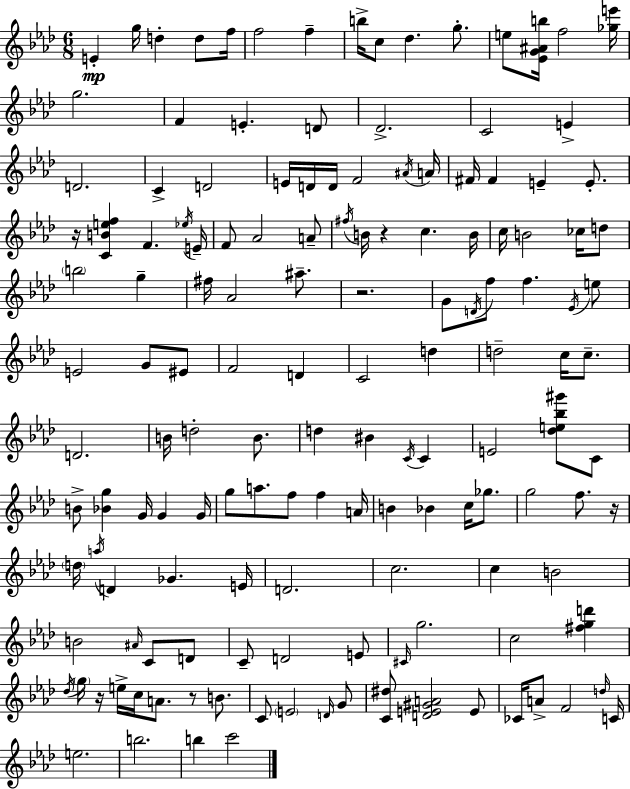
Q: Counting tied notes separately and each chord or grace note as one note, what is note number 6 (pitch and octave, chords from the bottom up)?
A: F5